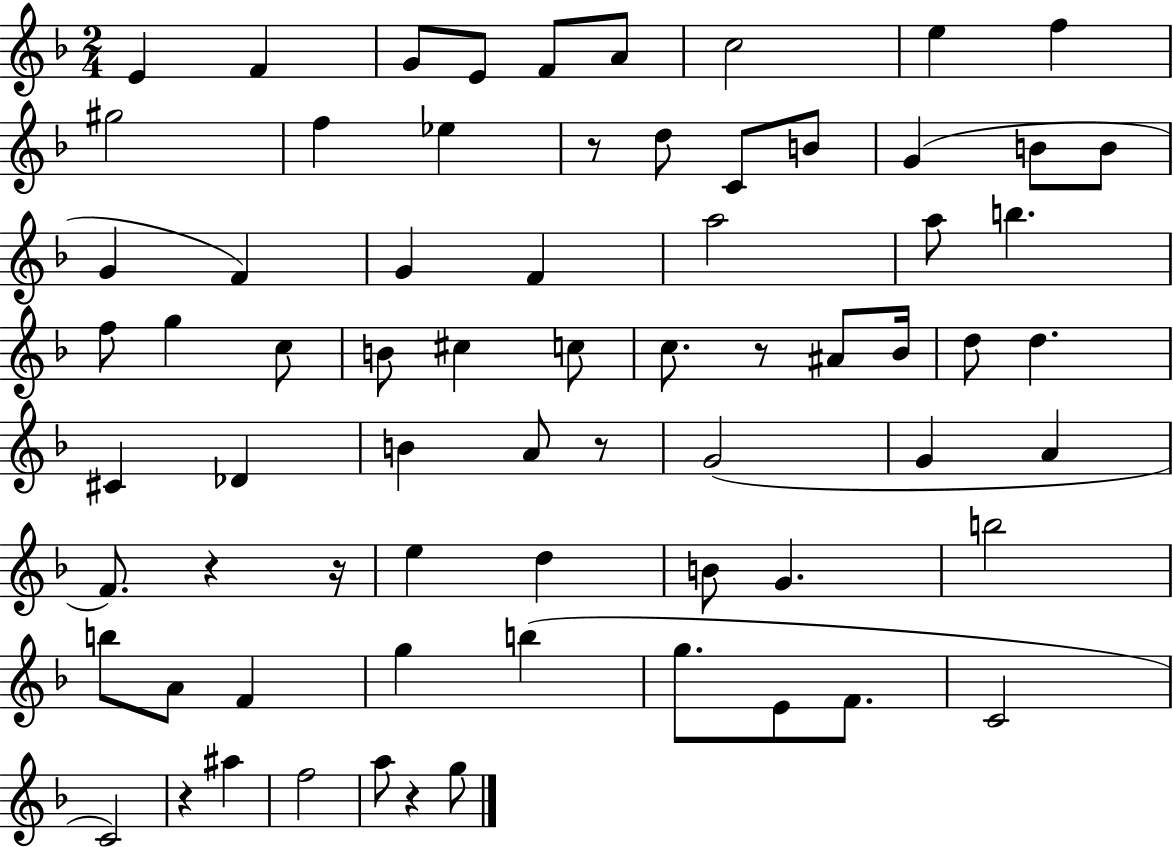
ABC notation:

X:1
T:
M:2/4
L:1/8
K:F
E2 F2 | G E F A | c4 | e2 f2 |
^g4 | f2 _e2 | z d C =B | (G2 =B =B |
G2 F2) | G2 F2 | a4 | a =b3 |
f g2 c | =B ^c2 =c | c3/2 z ^A B/2 | d d3 |
^C2 _D2 | =B2 A z | (G4 | G2 A2 |
F3/2) z2 z/2 | e2 d2 | =B G3 | =b4 |
=b A F2 | g2 (=b2 | g3/2 E F3/2 | C4 |
C4) | z2 ^a2 | f4 | a z2 g |]